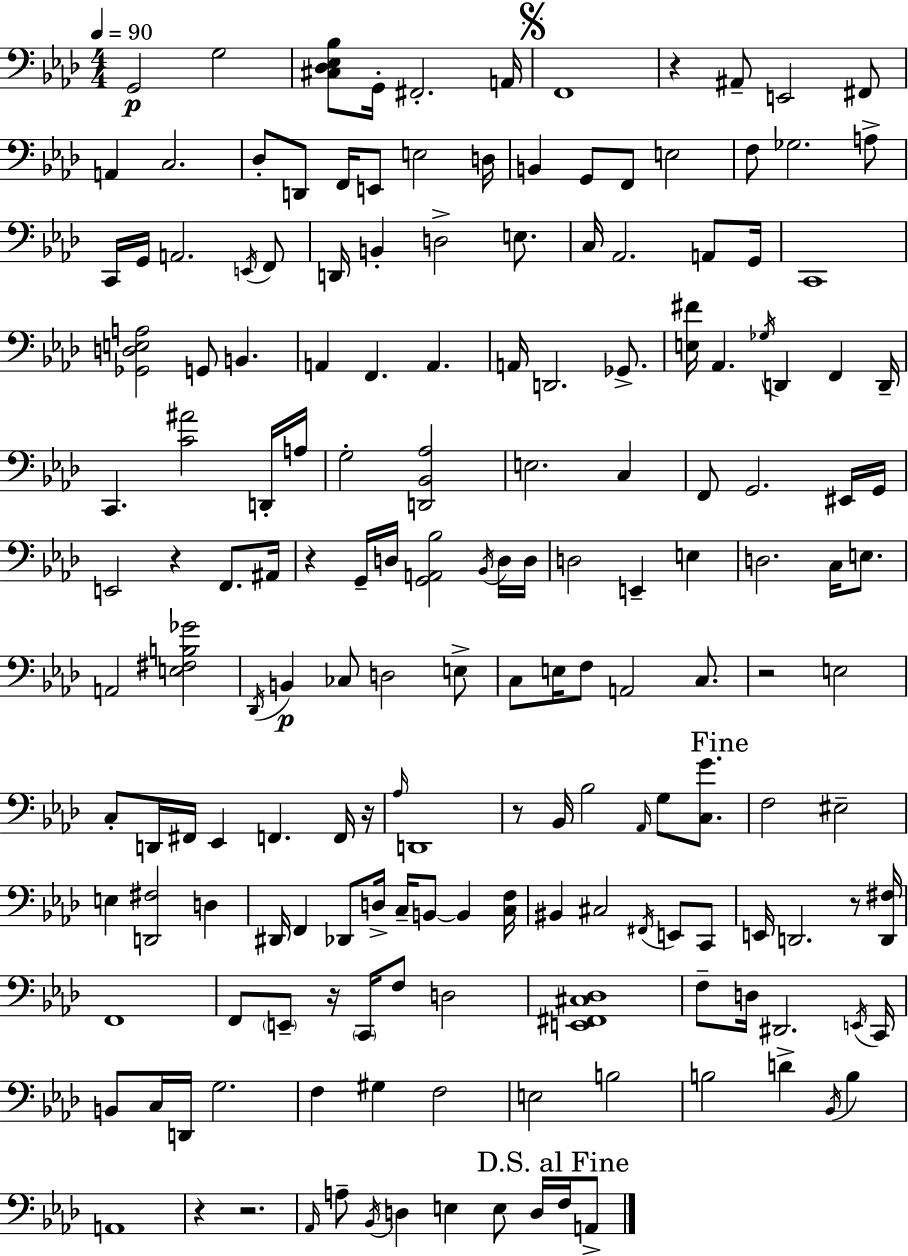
X:1
T:
M:4/4
L:1/8
Q:1/4=90
K:Ab clef=bass
!p!G,,4 G,4 | [^C,D,E,B,] .G,,/2 .^F,,6 =A,,/2 !segno!| F,,8 | z2 !tenuto!^A,, =E,,4 ^F,, |
=A,,2 C,6 | .D, =D,, F,,/2 =E,, =E,4 =D,/2 | =B,,2 G,, F,, =E,4 | F, _G,6 !accent!=A, |
C,,/2 G,,/2 =A,,6 {/=E,,/2} F,, | =D,,/2 .=B,,2 !accent!=D,4 =E,3/2 | C,/2 A,,6 =A,, G,,/2 | C,,8 |
[_G,,=D,=E,=A,]4 =G,, =B,,3 | =A,,2 F,,3 =A,,3 | =A,,/2 =D,,6 !accent!_G,,3/2 | [=E,^F]/2 A,,3 {/_G,/2} =D,,2 =F,,2 !tenuto!=D,,/2 |
C,,3 [C^A]4 .=D,,/2 =A,/2 | .G,4 [=D,,B,,A,]4 | =E,6 C,2 | F,, G,,6 ^E,,/2 G,,/2 |
=E,,4 z2 F,,3/2 ^A,,/2 | z2 !tenuto!G,,/2 =D,/2 [G,,=A,,B,]4 {/B,,/2} =D,/2 =D,/2 | =D,4 !tenuto!=E,,2 =E,2 | =D,6 C,/2 =E,3/2 |
=A,,4 [=E,^F,=B,_G]4 | {/D,,/2} !p!=B,,2 _C, =D,4 !accent!=E, | C, =E,/2 F, =A,,4 C,3/2 | z4 =E,4 |
.C, =D,,/2 ^F,,/2 E,,2 =F,,3 =F,,/2 z/2 | {A,/2} =D,,8 | z B,,/2 B,4 {A,,/2} G, [C,G]3/2 "^Fine"| F,4 !tenuto!^E,4 |
=E,2 [=D,,^F,]4 =D,2 | ^D,,/2 F,,2 _D,, !accent!=D,/2 !tenuto!C,/2 =B,,- =B,,2 [C,F,]/2 | ^B,,2 ^C,4 {/^F,,/2} =E,, =C,, | =E,,/2 =D,,6 z [=D,,^F,]/2 |
F,,8 | F,, !tenuto!=E,, z/2 C,,/2 F, =D,4 | [=E,,^F,,^C,D,]8 | !tenuto!F, =D,/2 ^D,,6 {/=E,,/2} C,,/2 |
=B,, C,/2 =D,,/2 G,6 | F,2 ^G,2 F,4 | =E,4 =B,4 | =B,4 !accent!=D2 {/_B,,/2} =B,2 |
=A,,8 | z2 z6 | {A,,/2} !tenuto!=A, {/B,,/2} =D,2 =E,2 =E, =D,/2 F,/2 !accent!=A,, "^D.S. al Fine"|]